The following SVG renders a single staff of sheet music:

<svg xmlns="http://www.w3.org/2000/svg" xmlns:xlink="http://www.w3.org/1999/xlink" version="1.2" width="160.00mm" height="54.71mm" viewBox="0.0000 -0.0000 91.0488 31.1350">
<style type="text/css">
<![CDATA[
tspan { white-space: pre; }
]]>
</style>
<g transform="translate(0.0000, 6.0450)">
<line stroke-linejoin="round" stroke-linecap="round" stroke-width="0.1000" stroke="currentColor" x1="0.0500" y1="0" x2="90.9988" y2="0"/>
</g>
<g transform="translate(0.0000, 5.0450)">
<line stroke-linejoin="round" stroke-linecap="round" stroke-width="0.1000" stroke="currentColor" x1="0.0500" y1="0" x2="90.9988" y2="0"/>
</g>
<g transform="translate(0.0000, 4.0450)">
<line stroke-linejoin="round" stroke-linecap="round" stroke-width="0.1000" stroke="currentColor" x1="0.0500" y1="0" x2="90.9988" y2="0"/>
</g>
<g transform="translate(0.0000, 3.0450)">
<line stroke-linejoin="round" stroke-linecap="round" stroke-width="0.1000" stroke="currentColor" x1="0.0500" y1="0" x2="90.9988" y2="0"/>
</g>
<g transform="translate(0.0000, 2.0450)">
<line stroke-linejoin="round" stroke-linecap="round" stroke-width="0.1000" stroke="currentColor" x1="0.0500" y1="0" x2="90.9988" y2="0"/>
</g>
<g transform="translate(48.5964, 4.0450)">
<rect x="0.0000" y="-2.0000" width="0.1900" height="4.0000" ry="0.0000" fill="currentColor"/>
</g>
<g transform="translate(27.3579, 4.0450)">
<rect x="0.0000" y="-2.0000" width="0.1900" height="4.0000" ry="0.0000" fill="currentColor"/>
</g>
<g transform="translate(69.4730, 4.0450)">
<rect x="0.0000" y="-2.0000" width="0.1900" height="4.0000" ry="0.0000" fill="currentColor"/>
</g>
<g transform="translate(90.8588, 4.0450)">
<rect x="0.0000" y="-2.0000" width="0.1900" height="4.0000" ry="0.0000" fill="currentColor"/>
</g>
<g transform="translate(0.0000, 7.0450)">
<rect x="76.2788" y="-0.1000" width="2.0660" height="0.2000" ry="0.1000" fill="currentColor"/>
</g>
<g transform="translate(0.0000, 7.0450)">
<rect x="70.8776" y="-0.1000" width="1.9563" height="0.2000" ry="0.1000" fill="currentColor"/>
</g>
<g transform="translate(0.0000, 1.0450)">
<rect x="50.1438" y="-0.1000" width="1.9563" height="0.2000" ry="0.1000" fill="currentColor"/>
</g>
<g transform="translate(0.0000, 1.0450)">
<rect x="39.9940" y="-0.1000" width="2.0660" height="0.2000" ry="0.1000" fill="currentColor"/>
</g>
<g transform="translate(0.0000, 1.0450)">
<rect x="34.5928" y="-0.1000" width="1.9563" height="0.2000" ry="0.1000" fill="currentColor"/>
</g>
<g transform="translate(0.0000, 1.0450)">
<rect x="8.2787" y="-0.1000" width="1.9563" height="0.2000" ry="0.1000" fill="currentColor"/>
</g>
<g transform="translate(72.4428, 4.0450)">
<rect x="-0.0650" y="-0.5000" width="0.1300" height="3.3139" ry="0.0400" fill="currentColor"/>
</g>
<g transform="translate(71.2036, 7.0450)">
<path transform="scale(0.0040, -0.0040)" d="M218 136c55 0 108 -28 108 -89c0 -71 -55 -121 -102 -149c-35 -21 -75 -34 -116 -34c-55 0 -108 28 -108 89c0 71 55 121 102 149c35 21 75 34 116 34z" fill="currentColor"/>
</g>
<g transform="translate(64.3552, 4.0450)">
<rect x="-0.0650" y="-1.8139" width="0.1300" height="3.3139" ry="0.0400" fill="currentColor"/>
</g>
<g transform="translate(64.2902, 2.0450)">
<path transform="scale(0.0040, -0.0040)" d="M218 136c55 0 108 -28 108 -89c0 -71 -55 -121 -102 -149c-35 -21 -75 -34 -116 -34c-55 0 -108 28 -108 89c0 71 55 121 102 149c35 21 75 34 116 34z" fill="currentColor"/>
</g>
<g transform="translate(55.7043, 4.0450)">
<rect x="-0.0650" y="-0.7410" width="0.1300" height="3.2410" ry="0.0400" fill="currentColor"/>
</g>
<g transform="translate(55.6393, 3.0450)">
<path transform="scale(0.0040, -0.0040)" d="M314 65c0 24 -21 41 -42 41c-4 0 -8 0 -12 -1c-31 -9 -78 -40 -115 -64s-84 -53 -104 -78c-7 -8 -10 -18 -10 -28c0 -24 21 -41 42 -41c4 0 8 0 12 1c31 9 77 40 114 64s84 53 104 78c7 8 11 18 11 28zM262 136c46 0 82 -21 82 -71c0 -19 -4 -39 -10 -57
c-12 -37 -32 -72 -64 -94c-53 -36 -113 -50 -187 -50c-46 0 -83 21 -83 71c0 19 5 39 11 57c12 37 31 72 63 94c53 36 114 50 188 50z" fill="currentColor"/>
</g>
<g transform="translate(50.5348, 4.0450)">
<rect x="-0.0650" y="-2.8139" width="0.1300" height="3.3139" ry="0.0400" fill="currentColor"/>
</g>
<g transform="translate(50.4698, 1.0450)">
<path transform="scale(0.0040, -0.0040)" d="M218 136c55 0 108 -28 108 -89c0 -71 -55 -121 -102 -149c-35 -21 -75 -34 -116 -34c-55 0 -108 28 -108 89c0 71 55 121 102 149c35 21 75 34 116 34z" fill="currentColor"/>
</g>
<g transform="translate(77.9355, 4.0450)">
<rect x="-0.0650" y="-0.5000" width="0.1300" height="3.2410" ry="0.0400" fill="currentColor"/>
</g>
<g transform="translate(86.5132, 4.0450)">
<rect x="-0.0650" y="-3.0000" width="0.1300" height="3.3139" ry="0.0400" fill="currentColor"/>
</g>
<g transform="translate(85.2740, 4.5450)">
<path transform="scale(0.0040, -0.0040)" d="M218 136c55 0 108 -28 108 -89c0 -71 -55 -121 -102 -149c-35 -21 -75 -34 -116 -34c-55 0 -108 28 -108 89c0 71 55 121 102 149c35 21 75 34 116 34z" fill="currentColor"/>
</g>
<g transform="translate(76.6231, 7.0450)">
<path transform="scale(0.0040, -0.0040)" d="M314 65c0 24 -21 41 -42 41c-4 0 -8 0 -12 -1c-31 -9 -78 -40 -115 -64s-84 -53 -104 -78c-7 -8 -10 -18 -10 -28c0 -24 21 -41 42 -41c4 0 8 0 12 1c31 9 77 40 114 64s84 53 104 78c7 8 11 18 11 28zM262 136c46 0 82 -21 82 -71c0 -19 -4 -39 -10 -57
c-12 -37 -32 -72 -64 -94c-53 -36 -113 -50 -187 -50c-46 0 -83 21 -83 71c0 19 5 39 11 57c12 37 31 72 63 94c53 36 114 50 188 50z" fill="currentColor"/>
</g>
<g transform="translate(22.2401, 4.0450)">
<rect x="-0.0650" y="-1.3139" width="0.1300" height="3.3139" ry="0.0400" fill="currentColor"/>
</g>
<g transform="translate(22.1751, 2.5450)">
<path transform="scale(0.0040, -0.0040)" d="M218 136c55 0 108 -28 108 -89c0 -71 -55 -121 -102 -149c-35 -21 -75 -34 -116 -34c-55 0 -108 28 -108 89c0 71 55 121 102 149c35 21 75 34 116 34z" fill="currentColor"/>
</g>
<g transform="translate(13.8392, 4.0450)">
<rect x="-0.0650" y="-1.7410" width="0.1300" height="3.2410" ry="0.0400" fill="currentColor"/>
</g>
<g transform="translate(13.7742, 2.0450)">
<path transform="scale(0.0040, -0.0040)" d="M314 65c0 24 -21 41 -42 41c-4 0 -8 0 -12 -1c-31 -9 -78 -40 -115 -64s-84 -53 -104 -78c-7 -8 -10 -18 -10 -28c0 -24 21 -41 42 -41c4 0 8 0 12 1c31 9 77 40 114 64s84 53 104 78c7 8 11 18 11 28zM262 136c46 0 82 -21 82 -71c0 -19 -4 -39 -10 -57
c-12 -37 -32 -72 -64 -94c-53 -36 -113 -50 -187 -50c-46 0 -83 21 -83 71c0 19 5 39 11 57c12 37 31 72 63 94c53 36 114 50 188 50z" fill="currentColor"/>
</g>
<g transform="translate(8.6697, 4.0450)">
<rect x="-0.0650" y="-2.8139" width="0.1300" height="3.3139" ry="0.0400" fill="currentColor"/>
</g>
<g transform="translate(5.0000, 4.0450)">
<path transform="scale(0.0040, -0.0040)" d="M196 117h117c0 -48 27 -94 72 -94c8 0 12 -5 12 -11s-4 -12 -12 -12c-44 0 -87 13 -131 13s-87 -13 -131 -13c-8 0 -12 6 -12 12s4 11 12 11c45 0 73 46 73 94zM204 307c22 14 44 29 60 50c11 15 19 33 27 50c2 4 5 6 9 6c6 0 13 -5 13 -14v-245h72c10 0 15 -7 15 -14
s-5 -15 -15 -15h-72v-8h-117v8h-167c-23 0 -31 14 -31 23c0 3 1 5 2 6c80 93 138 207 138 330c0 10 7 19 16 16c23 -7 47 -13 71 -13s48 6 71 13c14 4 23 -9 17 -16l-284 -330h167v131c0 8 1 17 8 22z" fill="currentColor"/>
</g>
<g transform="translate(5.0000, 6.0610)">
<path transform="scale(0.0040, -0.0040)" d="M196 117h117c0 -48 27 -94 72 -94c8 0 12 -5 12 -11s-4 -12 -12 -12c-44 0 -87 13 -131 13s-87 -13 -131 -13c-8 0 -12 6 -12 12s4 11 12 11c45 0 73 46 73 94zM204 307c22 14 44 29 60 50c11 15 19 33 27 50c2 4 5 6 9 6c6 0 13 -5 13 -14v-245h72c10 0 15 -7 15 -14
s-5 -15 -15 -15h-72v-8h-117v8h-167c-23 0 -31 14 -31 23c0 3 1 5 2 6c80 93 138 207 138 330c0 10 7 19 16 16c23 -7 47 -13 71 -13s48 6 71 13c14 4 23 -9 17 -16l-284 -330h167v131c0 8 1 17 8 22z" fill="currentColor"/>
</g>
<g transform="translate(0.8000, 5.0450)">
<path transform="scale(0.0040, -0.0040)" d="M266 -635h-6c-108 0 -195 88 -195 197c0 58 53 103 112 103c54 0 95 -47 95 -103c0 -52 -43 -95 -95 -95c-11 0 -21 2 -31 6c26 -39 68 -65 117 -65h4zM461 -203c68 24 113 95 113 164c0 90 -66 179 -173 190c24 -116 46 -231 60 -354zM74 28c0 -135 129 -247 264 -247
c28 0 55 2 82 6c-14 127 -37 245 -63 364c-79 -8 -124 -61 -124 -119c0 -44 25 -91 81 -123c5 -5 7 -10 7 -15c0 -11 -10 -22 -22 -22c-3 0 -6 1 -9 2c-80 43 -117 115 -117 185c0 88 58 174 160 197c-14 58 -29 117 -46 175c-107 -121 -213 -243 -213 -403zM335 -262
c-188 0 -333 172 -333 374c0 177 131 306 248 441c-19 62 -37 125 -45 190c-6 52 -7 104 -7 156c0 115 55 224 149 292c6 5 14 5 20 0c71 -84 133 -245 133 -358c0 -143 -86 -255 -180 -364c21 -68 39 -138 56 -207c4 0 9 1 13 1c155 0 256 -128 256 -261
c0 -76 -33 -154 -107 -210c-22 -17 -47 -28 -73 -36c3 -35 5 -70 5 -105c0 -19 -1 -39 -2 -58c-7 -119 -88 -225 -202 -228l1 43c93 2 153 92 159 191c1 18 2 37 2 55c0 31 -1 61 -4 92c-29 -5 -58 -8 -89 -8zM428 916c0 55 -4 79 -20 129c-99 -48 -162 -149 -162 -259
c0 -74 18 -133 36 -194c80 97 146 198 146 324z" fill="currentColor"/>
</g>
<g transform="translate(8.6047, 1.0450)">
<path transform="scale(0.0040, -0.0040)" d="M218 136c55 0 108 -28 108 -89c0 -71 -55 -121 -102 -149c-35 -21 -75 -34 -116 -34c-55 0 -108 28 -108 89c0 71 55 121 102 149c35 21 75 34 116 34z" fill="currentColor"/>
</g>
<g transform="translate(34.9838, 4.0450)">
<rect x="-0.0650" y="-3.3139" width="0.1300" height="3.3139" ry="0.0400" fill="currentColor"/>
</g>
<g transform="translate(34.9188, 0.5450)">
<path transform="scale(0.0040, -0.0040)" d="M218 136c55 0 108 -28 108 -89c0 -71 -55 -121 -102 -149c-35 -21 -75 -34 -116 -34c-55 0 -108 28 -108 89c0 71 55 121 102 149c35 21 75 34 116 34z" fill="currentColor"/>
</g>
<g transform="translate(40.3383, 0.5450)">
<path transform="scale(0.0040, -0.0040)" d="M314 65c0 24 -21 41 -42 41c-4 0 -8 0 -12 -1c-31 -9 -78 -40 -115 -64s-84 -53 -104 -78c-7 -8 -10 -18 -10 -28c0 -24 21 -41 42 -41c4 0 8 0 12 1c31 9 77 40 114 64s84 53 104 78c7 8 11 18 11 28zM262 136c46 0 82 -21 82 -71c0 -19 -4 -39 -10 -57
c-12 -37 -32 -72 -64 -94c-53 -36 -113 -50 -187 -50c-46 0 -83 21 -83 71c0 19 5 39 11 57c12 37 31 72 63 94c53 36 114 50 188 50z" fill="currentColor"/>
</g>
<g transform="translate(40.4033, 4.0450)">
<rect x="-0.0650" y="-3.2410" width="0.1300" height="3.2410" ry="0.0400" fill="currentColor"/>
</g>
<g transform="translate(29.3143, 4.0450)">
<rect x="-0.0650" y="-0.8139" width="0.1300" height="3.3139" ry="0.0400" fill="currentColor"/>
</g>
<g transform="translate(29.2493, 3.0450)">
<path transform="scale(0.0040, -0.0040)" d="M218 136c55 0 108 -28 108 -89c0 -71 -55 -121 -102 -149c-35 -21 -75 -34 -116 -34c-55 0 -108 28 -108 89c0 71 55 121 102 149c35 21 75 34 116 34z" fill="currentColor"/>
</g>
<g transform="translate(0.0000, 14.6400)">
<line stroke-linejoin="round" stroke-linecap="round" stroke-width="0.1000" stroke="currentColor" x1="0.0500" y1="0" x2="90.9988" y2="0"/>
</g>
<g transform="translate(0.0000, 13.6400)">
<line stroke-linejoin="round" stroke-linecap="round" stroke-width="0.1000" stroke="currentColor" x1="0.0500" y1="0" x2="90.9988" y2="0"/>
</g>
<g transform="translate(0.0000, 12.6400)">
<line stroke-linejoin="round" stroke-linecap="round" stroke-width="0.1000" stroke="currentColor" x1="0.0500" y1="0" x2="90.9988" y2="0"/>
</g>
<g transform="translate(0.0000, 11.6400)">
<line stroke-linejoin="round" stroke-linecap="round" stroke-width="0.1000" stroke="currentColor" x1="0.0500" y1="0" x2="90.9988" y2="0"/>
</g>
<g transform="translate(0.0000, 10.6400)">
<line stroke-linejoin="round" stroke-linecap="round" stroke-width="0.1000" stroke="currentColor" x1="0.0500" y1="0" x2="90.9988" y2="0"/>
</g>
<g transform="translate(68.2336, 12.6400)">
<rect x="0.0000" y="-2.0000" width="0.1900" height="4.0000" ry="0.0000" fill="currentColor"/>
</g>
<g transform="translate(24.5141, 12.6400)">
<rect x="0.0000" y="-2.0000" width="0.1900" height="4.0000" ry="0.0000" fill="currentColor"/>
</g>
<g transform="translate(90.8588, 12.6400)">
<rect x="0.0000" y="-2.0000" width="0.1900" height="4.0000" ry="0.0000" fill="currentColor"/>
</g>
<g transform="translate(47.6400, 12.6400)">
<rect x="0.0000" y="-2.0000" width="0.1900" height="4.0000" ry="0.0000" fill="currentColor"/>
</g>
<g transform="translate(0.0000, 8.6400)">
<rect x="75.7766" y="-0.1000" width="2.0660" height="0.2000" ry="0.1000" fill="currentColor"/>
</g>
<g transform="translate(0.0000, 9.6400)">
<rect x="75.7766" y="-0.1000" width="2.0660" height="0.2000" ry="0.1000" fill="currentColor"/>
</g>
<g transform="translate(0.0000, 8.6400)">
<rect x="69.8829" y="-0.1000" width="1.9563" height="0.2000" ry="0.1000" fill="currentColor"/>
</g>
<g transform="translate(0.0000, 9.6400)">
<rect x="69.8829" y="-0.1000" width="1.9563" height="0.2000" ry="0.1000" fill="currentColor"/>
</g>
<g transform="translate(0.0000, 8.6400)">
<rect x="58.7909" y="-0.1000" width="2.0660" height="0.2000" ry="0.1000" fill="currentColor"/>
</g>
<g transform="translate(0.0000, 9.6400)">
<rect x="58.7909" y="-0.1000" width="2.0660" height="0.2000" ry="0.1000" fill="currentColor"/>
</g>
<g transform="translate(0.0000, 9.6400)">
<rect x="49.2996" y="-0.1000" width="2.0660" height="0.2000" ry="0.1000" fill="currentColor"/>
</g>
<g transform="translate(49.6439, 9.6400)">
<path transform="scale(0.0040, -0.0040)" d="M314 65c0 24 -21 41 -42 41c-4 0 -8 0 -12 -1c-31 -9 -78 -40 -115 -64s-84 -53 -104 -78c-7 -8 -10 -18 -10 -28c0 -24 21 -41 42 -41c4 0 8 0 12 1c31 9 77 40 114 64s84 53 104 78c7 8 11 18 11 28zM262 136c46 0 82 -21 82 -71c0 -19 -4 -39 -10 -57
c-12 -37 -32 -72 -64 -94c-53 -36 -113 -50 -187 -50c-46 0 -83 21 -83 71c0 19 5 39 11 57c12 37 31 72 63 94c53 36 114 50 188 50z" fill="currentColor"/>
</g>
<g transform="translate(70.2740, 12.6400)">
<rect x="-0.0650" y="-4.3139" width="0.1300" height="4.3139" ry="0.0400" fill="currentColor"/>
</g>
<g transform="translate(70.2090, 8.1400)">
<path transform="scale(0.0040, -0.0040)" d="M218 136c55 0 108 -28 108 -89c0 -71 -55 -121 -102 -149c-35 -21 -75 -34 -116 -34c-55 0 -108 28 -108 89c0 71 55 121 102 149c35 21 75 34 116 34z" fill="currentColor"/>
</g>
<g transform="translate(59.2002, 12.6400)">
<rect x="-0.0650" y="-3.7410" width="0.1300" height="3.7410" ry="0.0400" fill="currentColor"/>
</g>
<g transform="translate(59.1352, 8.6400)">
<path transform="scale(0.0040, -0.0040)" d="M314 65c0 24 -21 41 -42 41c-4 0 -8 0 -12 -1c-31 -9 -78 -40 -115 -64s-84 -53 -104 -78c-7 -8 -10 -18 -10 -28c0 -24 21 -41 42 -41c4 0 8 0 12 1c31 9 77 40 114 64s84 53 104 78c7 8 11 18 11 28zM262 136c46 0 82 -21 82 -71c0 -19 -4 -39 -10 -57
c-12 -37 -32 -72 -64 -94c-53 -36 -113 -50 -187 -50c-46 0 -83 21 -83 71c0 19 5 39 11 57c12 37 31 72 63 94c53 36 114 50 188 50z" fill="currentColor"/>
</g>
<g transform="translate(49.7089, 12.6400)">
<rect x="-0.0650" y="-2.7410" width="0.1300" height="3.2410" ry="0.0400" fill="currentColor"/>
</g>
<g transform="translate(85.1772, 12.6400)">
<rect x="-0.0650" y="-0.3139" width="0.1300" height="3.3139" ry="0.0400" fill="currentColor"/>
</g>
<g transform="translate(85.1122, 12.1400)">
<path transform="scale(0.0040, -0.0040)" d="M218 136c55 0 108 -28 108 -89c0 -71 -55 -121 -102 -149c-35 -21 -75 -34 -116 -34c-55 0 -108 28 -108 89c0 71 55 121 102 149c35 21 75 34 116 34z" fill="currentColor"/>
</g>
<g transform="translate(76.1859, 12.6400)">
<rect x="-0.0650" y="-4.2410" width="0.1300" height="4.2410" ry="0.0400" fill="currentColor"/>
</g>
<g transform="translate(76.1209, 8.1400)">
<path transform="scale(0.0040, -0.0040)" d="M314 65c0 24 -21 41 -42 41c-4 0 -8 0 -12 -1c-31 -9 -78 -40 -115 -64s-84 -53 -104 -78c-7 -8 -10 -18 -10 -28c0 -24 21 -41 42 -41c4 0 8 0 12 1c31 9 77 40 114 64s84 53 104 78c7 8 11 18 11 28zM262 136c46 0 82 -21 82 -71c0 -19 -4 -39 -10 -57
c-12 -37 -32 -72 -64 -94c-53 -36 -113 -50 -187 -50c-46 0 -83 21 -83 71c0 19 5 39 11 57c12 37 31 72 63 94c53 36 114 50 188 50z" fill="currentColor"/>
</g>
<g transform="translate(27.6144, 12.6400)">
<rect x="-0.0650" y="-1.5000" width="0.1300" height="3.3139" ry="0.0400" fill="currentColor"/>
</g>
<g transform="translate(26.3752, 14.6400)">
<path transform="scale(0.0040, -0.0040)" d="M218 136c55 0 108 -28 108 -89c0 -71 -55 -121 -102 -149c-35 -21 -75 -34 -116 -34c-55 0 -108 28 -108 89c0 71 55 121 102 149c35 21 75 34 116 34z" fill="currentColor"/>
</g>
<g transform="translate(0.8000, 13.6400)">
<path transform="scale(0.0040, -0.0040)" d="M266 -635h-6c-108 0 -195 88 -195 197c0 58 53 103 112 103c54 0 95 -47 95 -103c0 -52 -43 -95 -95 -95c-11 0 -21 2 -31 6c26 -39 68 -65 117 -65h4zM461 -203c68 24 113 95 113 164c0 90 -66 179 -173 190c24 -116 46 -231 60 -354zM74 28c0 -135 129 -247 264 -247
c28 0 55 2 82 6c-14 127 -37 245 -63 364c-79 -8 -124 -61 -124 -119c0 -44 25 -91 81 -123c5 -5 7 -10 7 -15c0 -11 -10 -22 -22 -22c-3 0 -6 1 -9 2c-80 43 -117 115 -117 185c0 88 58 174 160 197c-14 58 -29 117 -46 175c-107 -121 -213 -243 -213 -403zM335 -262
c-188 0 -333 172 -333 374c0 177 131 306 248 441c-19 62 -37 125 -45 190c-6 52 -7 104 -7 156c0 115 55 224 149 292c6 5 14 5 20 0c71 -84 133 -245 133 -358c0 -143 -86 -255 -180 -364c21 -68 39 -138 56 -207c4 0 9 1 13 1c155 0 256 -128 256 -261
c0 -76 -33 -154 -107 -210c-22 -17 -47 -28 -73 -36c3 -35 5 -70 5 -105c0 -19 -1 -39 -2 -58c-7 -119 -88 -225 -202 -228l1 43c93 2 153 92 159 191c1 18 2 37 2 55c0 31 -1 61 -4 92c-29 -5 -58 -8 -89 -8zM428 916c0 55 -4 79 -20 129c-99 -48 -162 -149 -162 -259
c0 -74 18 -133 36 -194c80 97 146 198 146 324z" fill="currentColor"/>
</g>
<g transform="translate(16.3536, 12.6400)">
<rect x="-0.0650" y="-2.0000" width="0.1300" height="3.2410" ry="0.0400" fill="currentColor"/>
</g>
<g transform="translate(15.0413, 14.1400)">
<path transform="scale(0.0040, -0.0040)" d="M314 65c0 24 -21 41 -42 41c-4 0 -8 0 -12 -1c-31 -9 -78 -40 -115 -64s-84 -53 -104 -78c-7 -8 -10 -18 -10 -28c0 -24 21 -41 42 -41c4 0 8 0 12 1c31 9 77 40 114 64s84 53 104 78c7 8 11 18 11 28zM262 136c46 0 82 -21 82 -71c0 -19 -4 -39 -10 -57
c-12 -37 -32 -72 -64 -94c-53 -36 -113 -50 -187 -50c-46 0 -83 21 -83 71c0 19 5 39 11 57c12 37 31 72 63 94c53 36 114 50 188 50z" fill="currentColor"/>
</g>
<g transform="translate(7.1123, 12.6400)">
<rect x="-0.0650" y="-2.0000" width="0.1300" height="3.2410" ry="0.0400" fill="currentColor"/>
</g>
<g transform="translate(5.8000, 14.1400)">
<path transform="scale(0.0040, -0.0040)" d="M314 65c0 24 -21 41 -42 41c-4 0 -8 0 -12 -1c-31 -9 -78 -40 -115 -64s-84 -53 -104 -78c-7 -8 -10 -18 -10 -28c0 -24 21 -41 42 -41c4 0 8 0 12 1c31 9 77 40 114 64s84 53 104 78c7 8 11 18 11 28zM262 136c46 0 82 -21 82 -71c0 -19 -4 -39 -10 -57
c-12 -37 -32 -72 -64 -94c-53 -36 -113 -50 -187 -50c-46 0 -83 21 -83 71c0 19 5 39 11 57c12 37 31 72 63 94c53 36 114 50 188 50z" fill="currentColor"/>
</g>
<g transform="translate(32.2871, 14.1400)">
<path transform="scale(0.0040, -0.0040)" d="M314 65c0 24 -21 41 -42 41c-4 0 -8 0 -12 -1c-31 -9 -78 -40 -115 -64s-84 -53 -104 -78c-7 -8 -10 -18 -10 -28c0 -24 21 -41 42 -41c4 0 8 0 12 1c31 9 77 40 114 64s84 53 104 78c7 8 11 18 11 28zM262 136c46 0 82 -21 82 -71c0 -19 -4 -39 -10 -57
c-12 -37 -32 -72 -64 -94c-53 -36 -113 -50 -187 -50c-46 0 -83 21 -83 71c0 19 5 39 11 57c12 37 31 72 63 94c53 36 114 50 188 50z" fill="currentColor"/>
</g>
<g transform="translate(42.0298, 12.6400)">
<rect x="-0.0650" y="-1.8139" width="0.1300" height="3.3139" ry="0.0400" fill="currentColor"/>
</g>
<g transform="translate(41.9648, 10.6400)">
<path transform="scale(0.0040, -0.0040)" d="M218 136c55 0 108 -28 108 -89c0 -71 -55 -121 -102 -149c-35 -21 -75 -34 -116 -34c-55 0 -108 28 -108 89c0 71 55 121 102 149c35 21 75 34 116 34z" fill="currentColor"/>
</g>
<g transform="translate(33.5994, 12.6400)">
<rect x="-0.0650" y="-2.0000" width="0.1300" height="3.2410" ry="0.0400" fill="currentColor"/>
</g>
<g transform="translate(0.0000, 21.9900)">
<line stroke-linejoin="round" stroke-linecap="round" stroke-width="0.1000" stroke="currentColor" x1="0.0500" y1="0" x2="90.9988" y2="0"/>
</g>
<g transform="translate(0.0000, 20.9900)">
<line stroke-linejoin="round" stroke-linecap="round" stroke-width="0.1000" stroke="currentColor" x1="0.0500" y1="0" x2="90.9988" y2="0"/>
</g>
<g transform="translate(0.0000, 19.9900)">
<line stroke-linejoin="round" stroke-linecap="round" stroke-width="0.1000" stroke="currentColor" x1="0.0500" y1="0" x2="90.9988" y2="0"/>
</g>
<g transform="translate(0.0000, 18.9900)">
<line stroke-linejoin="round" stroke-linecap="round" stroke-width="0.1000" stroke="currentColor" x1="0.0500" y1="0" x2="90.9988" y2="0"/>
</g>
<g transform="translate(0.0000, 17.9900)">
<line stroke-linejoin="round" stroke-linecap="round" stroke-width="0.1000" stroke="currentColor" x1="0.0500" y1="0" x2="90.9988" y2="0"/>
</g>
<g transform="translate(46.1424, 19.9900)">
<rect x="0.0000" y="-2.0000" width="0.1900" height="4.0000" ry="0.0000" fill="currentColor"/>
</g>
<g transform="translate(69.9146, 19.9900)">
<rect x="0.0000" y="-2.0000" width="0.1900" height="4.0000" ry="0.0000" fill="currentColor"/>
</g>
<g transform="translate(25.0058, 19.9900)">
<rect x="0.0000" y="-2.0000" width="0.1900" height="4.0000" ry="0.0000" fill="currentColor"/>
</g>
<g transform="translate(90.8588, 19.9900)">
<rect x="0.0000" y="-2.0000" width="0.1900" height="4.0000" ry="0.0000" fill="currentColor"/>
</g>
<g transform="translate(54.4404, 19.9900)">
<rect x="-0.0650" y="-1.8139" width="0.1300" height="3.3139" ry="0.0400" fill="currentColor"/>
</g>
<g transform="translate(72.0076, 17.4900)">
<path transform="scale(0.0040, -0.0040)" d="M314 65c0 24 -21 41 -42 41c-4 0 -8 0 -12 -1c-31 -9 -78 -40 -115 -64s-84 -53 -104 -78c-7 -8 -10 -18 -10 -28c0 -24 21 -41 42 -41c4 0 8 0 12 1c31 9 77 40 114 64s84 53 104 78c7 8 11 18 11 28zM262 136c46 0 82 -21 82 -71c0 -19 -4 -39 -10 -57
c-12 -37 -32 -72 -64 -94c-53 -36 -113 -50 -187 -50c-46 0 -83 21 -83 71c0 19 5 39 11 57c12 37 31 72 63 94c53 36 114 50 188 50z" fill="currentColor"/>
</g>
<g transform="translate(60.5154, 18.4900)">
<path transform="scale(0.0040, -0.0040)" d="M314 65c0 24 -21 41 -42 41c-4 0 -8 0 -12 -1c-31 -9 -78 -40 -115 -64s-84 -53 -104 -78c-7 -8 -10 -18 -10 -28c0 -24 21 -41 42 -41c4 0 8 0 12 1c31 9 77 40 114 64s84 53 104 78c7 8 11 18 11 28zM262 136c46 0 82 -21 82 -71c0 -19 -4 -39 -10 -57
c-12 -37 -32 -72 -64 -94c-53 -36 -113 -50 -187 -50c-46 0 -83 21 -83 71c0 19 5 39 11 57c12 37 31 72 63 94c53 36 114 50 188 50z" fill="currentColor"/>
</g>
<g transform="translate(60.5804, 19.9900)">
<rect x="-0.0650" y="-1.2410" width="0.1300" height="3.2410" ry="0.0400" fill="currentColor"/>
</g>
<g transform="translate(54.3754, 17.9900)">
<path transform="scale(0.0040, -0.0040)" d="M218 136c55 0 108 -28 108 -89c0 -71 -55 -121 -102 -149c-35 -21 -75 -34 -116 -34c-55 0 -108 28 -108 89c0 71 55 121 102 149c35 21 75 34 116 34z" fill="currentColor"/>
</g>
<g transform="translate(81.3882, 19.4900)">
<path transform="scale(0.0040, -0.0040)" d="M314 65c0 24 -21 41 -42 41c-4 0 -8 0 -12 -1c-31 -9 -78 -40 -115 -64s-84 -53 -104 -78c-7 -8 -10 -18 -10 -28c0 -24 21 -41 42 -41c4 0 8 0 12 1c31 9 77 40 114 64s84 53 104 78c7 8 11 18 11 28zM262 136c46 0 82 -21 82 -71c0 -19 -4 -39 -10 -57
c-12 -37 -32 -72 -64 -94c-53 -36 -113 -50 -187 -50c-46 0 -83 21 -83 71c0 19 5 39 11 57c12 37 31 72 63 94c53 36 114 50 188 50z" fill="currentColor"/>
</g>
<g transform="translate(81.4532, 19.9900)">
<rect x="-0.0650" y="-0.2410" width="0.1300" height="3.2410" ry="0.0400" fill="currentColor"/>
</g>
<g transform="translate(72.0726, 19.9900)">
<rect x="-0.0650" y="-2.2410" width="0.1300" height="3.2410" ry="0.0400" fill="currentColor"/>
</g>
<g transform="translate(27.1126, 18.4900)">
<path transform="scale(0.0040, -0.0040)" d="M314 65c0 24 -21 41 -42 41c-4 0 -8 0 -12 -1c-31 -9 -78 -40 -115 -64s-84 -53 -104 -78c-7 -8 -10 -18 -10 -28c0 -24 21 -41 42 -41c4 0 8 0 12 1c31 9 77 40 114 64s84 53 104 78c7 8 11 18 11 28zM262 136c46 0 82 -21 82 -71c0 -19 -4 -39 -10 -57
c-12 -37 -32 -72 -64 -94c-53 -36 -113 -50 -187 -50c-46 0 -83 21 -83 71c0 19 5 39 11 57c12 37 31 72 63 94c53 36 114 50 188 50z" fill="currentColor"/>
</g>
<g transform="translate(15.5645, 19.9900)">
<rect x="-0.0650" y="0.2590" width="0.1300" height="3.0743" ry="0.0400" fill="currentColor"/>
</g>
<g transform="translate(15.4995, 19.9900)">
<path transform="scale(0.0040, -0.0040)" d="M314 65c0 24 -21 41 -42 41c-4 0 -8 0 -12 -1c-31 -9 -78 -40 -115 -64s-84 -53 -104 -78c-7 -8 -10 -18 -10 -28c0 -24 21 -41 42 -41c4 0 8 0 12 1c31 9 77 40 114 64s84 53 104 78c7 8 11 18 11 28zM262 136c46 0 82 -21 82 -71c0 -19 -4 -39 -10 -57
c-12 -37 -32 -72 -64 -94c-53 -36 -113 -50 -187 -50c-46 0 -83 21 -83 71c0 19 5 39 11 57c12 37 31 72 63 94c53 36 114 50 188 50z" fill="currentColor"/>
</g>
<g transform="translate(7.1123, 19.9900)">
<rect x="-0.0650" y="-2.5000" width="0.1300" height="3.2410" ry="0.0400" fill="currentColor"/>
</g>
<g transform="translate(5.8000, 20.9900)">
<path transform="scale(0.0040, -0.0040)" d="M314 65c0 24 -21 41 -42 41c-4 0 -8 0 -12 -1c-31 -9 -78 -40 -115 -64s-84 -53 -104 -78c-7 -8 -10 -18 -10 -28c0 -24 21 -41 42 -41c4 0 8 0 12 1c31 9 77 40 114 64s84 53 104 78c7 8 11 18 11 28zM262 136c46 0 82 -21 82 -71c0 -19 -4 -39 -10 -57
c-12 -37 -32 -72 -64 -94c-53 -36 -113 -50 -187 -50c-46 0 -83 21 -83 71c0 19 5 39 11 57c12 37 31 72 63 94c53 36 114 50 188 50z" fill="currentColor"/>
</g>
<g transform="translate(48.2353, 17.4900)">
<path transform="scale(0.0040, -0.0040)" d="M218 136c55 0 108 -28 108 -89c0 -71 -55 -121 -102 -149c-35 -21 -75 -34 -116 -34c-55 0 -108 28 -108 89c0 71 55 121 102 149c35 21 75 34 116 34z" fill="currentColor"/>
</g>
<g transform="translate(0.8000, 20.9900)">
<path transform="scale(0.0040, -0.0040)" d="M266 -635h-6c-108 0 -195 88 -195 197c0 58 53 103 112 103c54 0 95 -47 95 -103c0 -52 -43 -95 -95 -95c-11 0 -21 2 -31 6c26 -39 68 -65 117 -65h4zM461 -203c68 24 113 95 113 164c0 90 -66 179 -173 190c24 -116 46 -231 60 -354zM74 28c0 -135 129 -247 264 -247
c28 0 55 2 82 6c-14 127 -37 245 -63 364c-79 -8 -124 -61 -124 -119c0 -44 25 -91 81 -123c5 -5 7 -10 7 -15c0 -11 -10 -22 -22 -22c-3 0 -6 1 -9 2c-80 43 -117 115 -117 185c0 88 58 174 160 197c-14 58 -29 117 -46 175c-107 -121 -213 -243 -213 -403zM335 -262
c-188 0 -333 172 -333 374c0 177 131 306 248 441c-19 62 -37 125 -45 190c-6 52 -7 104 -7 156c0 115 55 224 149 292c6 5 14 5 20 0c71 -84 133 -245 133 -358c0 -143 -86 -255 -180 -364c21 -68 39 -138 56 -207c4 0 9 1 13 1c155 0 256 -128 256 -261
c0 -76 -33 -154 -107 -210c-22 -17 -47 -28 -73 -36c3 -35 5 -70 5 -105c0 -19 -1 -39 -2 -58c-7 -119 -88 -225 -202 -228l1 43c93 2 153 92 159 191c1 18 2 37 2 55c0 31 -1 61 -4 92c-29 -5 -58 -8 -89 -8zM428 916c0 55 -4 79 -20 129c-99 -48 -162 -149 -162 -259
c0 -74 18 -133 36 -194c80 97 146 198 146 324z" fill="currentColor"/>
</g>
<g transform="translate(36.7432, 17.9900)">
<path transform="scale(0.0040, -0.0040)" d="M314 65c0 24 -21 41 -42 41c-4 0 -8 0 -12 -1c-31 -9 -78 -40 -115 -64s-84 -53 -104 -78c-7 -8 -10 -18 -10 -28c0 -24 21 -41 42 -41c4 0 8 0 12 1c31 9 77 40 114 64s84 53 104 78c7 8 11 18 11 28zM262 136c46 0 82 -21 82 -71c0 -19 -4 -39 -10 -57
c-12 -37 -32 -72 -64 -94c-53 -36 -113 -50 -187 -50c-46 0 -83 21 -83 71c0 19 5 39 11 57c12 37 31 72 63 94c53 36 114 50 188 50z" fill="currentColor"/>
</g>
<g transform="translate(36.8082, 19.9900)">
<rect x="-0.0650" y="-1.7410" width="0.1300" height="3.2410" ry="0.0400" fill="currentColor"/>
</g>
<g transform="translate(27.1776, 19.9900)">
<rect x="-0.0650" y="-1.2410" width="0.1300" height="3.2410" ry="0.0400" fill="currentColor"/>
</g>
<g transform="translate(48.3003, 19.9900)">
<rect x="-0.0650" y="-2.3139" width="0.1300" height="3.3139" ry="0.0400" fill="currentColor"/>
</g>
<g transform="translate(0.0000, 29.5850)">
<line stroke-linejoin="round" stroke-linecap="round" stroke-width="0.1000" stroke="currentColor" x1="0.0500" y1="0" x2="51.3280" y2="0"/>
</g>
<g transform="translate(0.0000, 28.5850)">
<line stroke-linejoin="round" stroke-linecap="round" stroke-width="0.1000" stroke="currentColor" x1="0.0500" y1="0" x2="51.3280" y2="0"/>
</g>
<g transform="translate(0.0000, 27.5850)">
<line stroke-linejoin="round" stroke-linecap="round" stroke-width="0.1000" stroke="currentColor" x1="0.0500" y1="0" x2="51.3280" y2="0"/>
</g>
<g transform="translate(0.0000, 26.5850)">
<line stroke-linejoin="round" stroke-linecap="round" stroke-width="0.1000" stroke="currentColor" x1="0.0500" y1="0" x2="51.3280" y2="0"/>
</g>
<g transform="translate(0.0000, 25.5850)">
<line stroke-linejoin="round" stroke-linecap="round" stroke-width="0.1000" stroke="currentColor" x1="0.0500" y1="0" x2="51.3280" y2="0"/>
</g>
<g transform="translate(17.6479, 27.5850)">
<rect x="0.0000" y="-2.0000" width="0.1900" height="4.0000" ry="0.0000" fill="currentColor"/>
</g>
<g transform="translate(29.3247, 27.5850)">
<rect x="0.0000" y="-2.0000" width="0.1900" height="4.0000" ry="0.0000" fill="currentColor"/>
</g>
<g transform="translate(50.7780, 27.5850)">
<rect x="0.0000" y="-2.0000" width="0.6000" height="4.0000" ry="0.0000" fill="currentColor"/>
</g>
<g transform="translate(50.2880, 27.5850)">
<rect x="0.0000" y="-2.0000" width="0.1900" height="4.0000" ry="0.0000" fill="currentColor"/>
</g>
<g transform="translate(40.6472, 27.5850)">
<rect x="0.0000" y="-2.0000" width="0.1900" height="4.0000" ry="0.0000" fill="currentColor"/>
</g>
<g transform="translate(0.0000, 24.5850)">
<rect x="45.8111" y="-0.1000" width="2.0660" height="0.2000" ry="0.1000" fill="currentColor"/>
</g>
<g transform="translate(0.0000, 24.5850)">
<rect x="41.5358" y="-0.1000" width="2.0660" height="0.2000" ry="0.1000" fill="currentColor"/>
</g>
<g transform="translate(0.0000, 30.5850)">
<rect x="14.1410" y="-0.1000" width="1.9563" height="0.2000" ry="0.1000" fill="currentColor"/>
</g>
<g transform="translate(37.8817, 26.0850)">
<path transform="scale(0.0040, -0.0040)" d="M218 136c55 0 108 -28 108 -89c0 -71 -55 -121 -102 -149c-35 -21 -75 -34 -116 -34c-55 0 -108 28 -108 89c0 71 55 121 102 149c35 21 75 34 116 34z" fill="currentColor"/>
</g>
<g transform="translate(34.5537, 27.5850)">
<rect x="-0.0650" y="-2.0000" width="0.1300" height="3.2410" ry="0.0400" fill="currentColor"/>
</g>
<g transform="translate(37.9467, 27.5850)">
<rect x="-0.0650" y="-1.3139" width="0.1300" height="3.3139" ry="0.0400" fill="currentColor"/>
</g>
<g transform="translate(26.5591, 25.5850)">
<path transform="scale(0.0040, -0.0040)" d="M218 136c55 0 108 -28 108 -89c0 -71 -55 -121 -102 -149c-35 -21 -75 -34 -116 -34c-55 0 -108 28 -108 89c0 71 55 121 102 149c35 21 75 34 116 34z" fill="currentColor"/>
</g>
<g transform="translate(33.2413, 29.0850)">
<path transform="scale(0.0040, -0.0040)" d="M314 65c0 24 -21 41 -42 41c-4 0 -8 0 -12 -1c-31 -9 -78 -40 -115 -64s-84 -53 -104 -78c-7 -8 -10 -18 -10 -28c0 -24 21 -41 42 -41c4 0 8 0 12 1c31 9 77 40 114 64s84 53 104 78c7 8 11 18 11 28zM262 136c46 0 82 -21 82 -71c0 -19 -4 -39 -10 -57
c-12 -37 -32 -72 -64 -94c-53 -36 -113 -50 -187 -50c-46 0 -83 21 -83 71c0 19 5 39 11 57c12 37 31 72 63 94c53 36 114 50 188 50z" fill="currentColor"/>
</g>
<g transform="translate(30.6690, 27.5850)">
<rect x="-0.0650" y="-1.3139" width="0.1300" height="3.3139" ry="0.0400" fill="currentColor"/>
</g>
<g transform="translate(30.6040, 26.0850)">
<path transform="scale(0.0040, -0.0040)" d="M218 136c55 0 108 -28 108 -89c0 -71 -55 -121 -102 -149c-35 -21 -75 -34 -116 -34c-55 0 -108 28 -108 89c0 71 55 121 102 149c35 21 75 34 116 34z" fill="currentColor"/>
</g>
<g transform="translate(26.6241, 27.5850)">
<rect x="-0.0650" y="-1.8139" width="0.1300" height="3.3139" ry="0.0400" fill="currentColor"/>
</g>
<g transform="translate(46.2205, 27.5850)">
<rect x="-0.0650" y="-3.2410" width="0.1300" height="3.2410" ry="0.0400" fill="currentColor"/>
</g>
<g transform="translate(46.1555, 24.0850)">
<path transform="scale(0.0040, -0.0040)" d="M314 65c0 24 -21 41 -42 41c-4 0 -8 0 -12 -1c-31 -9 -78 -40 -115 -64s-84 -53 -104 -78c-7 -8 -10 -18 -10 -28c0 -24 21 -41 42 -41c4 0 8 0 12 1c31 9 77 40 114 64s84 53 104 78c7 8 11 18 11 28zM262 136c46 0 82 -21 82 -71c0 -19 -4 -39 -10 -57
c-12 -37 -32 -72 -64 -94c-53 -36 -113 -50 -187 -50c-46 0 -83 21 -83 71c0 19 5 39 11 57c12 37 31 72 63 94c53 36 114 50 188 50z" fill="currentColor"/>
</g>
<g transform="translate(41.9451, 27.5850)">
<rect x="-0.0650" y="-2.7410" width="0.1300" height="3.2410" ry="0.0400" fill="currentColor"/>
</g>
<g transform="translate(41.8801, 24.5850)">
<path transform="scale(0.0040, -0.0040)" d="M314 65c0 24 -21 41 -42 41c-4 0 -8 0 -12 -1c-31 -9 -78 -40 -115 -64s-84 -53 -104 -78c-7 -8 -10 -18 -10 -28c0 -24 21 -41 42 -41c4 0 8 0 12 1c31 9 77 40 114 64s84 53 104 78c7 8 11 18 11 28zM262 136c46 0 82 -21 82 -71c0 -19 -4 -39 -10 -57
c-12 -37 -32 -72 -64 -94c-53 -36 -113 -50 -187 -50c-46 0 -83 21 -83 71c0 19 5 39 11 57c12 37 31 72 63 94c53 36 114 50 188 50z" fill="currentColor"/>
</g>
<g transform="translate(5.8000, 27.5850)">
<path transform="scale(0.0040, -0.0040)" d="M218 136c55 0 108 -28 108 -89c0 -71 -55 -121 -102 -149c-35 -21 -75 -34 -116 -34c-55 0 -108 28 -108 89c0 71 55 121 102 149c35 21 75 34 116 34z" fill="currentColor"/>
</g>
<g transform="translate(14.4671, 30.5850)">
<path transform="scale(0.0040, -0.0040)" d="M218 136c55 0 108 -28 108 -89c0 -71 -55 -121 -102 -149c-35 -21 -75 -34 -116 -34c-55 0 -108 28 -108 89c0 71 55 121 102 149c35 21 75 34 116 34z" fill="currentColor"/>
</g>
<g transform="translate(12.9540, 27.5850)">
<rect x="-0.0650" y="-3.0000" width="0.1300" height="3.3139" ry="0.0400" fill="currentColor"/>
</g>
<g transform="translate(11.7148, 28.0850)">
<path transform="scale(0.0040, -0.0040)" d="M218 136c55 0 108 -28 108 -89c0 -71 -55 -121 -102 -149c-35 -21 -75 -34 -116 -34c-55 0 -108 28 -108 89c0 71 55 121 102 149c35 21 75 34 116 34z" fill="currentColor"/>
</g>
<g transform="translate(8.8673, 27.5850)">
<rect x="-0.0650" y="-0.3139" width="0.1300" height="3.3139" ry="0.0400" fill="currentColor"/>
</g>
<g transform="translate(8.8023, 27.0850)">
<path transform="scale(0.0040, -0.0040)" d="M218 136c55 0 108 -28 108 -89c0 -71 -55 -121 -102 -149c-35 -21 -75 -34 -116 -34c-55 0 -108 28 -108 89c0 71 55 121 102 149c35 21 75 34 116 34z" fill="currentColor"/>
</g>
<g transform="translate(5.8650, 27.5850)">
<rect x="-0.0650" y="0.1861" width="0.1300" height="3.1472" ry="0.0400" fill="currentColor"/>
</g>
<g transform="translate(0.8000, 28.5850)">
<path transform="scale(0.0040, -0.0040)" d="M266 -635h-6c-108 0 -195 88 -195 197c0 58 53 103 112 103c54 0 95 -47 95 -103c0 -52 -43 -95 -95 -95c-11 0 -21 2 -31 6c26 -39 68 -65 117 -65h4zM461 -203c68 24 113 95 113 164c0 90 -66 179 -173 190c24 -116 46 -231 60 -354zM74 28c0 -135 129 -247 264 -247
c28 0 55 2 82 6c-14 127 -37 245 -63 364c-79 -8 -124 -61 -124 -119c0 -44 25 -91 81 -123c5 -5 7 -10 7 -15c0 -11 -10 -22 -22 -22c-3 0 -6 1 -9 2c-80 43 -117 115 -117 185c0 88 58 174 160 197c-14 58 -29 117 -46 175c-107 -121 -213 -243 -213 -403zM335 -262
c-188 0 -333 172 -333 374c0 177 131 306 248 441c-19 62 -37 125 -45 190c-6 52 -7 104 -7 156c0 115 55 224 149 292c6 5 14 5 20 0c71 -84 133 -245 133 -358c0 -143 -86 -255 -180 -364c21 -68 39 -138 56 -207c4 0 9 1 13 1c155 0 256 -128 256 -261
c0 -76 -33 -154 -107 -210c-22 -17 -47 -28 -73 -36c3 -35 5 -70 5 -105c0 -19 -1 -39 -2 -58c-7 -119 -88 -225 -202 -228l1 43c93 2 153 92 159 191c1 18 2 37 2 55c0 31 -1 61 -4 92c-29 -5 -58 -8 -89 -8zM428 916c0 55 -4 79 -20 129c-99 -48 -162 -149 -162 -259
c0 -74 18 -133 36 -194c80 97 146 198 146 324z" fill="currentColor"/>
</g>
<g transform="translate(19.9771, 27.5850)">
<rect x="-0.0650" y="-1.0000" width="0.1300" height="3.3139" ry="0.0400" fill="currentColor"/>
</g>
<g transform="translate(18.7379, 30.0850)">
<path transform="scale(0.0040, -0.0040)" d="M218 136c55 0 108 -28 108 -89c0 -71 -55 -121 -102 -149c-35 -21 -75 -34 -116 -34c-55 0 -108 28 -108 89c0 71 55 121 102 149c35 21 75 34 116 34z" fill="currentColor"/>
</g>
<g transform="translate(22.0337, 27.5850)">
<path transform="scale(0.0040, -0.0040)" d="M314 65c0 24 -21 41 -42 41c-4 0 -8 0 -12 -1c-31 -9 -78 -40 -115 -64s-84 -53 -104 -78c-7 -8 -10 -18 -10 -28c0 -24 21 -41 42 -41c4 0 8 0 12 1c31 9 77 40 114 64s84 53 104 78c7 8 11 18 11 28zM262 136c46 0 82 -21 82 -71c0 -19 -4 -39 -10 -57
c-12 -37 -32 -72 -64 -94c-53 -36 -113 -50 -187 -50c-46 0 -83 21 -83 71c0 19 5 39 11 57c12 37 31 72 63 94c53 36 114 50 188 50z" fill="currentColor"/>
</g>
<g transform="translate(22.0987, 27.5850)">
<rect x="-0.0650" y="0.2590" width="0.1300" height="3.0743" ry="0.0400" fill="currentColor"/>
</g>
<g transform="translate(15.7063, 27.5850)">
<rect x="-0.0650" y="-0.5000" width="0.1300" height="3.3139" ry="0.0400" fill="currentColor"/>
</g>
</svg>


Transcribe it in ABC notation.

X:1
T:
M:4/4
L:1/8
K:C
a2 f4 e2 | d2 b2 b4 | a2 d4 f2 | C2 C4 A2 |
F4 F4 | E2 F4 f2 | a4 c'4 | d'2 d'4 c2 |
G4 B4 | e4 f4 | g2 f2 e4 | g4 c4 |
B2 c2 A2 C2 | D2 B4 f2 | e2 F4 e2 | a4 b4 |]